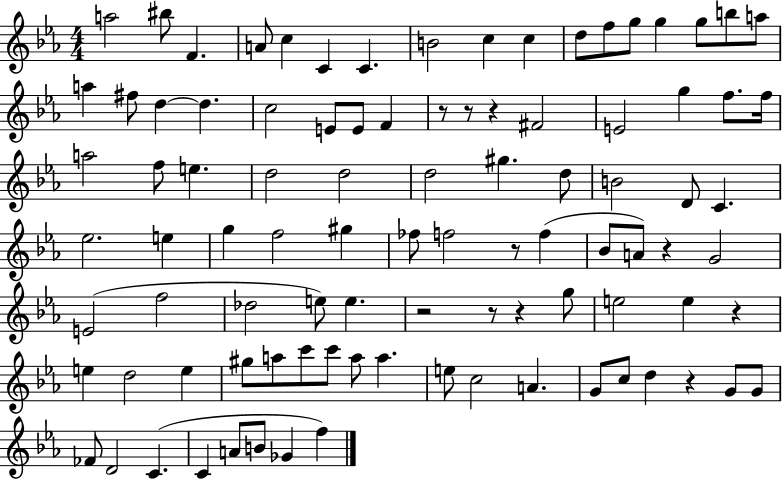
{
  \clef treble
  \numericTimeSignature
  \time 4/4
  \key ees \major
  a''2 bis''8 f'4. | a'8 c''4 c'4 c'4. | b'2 c''4 c''4 | d''8 f''8 g''8 g''4 g''8 b''8 a''8 | \break a''4 fis''8 d''4~ d''4. | c''2 e'8 e'8 f'4 | r8 r8 r4 fis'2 | e'2 g''4 f''8. f''16 | \break a''2 f''8 e''4. | d''2 d''2 | d''2 gis''4. d''8 | b'2 d'8 c'4. | \break ees''2. e''4 | g''4 f''2 gis''4 | fes''8 f''2 r8 f''4( | bes'8 a'8) r4 g'2 | \break e'2( f''2 | des''2 e''8) e''4. | r2 r8 r4 g''8 | e''2 e''4 r4 | \break e''4 d''2 e''4 | gis''8 a''8 c'''8 c'''8 a''8 a''4. | e''8 c''2 a'4. | g'8 c''8 d''4 r4 g'8 g'8 | \break fes'8 d'2 c'4.( | c'4 a'8 b'8 ges'4 f''4) | \bar "|."
}